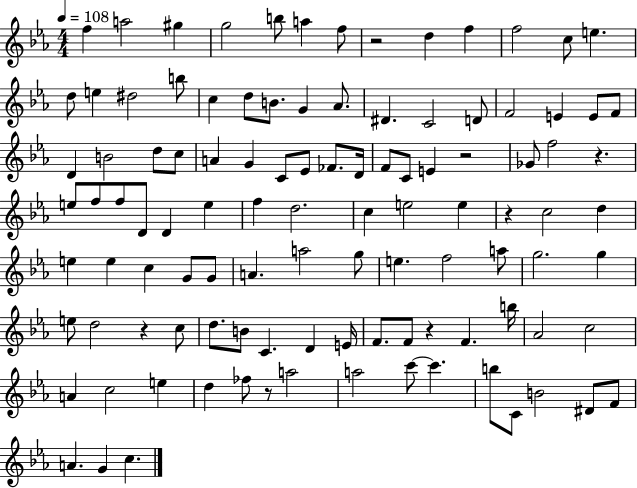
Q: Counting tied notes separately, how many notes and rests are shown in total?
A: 107